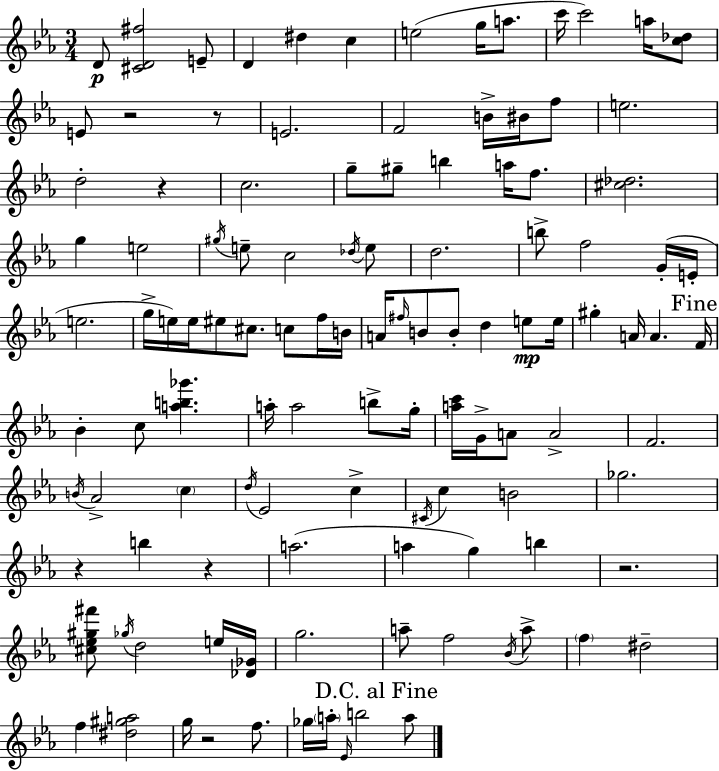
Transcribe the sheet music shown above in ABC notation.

X:1
T:
M:3/4
L:1/8
K:Cm
!p!D [^CD^f]4 !tenuto!=E | D2 ^d2 c2 | (=e4 g/2 =a3/2 | c'/2 c'4) =a/2 [c_d] |
=E z4 z | =E6 | F4 !accent!=B/2 ^B/2 f | =e6 |
.d4 z2 | c6 | !tenuto!g !tenuto!^g =b2 =a/2 f3/2 | [^c_d]6 |
g2 =e4 | {/^g/2} !tenuto!=e c4 {/_d/2} =e | d6 | !accent!=b f4 (.G/2 .=E/2 |
=e6 | !accent!g/2 =e/2) =e/2 ^e ^c3/2 =c f/2 =B/2 | =A/2 {^f/2} =B .=B d2 !mp!=e =e/2 | .^g2 =A/2 =A3 F/2 "^Fine"|
.B2 c [=a=b_g']3 | .=a/2 =a4 !accent!=b .g/2 | [=ac']/2 !accent!G/2 =A !accent!=A4 | F6 |
{/=B/2} !accent!A4 c2 | {/d/2} E4 !accent!c2 | {/^C/2} =c2 =B4 | _g6 |
z2 =b2 z2 | (=a6 | =a2 g2) =b2 | z6 |
[^ce^g^f'] {/_g/2} d4 =e/2 [_D_G]/2 | g6 | !tenuto!=a f4 {/B/2} !accent!=a | f2 !tenuto!^d4 |
f2 [^d^g=a]4 | g/2 z4 f3/2 | _g/2 .=a/2 {E/2} =b4 =a "^D.C. al Fine"|]